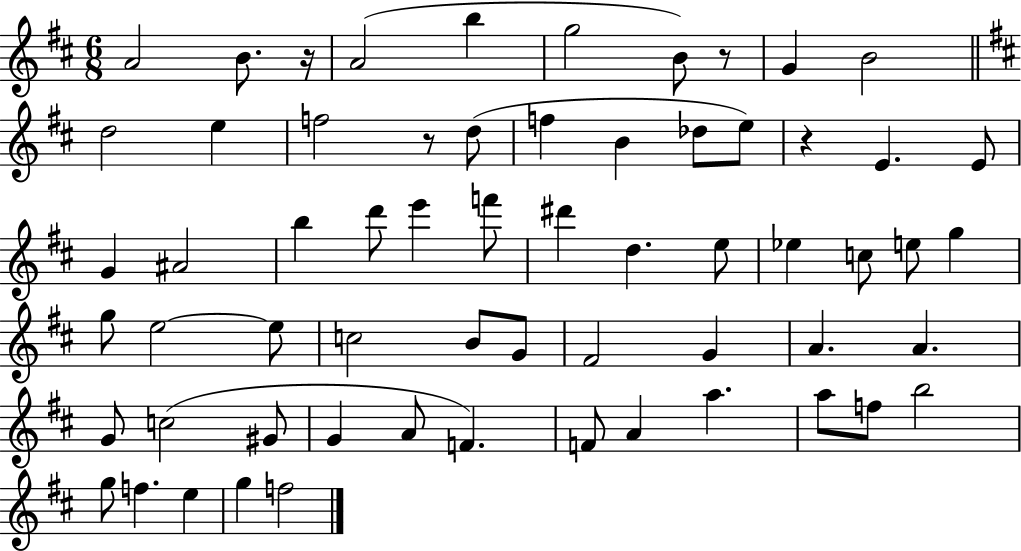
A4/h B4/e. R/s A4/h B5/q G5/h B4/e R/e G4/q B4/h D5/h E5/q F5/h R/e D5/e F5/q B4/q Db5/e E5/e R/q E4/q. E4/e G4/q A#4/h B5/q D6/e E6/q F6/e D#6/q D5/q. E5/e Eb5/q C5/e E5/e G5/q G5/e E5/h E5/e C5/h B4/e G4/e F#4/h G4/q A4/q. A4/q. G4/e C5/h G#4/e G4/q A4/e F4/q. F4/e A4/q A5/q. A5/e F5/e B5/h G5/e F5/q. E5/q G5/q F5/h